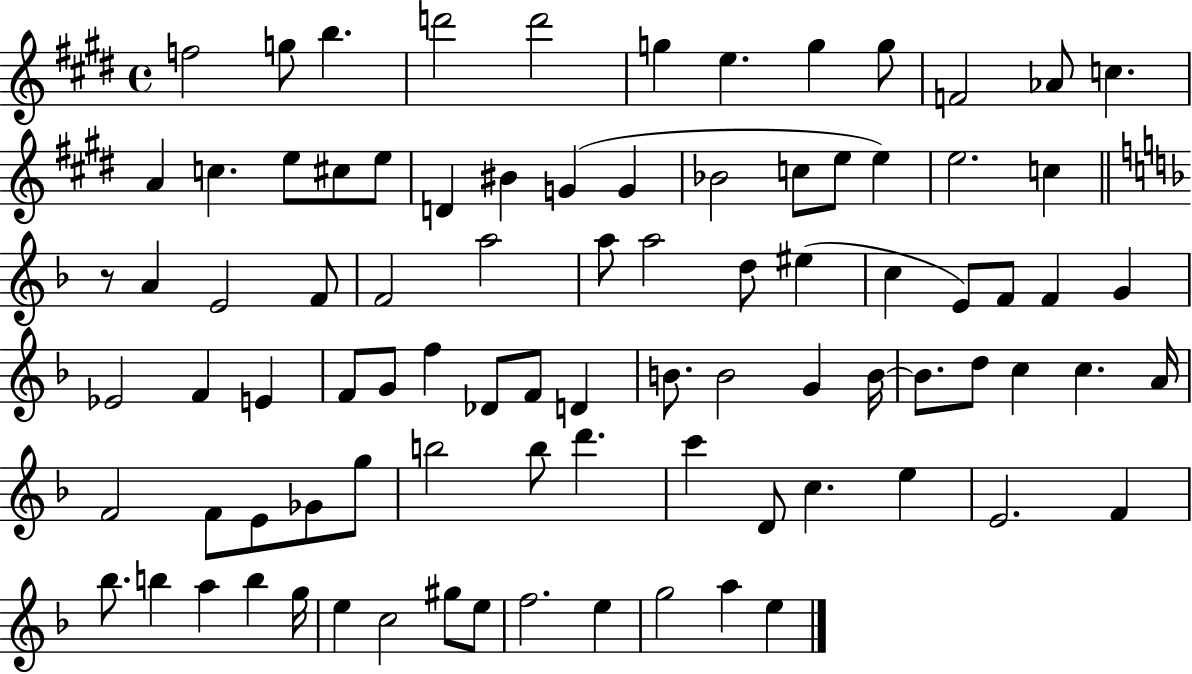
F5/h G5/e B5/q. D6/h D6/h G5/q E5/q. G5/q G5/e F4/h Ab4/e C5/q. A4/q C5/q. E5/e C#5/e E5/e D4/q B#4/q G4/q G4/q Bb4/h C5/e E5/e E5/q E5/h. C5/q R/e A4/q E4/h F4/e F4/h A5/h A5/e A5/h D5/e E#5/q C5/q E4/e F4/e F4/q G4/q Eb4/h F4/q E4/q F4/e G4/e F5/q Db4/e F4/e D4/q B4/e. B4/h G4/q B4/s B4/e. D5/e C5/q C5/q. A4/s F4/h F4/e E4/e Gb4/e G5/e B5/h B5/e D6/q. C6/q D4/e C5/q. E5/q E4/h. F4/q Bb5/e. B5/q A5/q B5/q G5/s E5/q C5/h G#5/e E5/e F5/h. E5/q G5/h A5/q E5/q